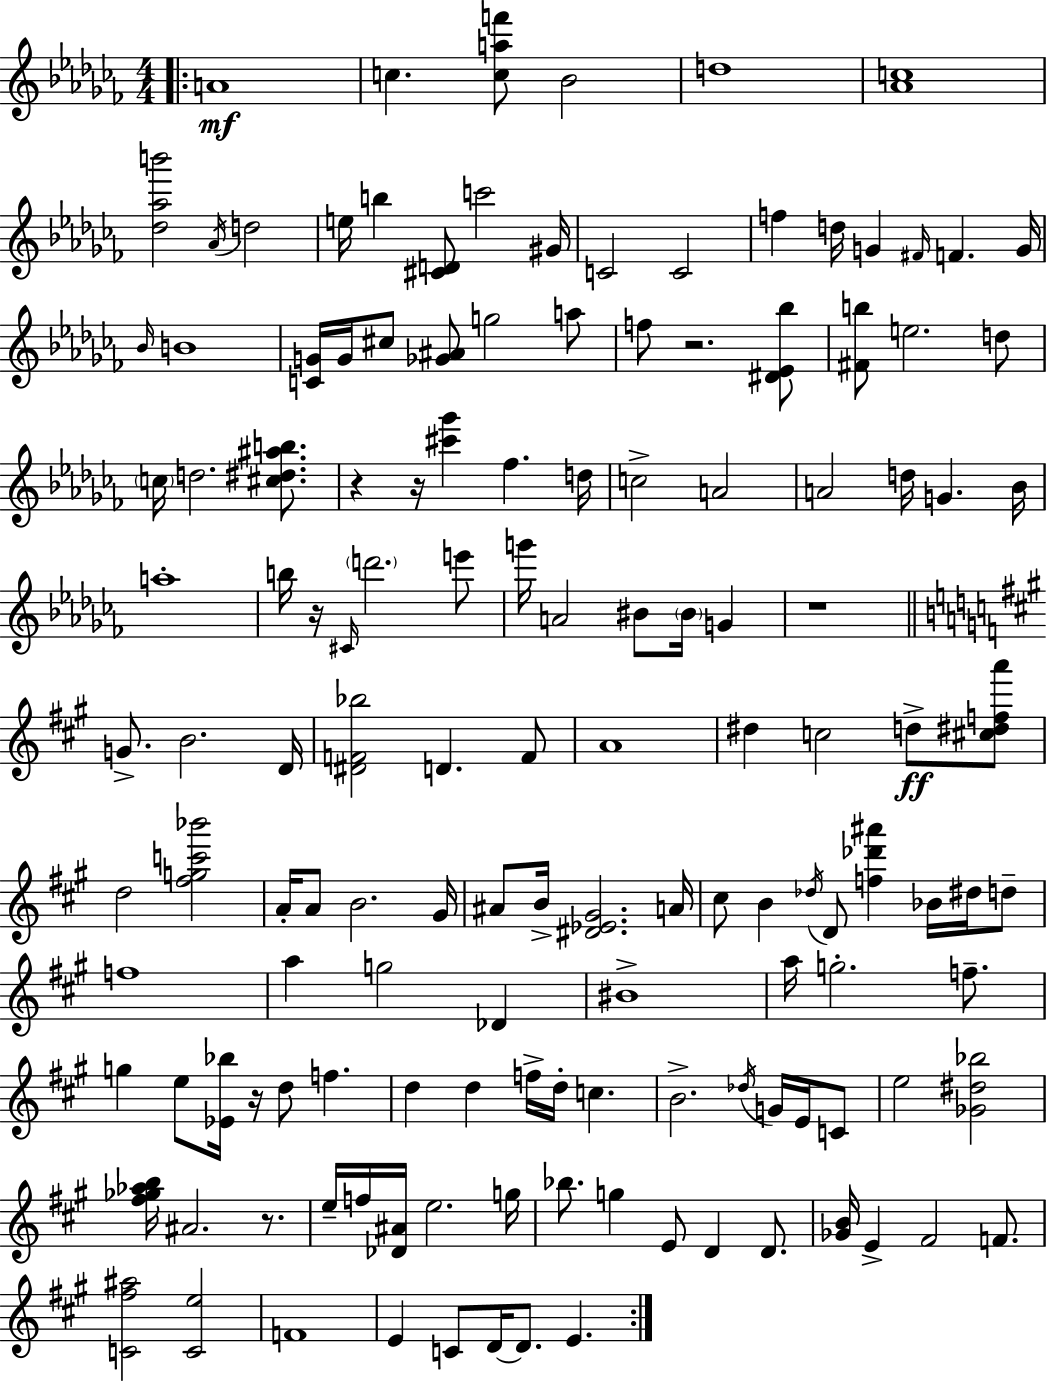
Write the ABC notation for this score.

X:1
T:
M:4/4
L:1/8
K:Abm
|: !mf!=A8 | =c3 [=c=a=f'] B4 | =d8 | [A=c]8 |
[da=b']4 {/A/2} =d4 | =e/2 =b2 [^C=D] =c'4 ^G/2 | =C4 =C4 | =f2 =d/2 =G2 {^F/2} =F3 =G/2 |
{B/2} =B8 | [=C=G]/2 =G/2 ^c [_G^A] =g4 =a | =f z6 [^DEb] | [^F=b] =e6 =d |
=c/2 =d6 [^c^d^a=b]3/2 | z2 z/2 [^c'g']2 f3 =d/2 | !accent!=c4 =A4 | =A4 =d/2 =G3 B/2 |
.=a8 | =b/2 z/2 {^C/2} =d'6 =e' | =g'/2 =A4 ^B ^B/2 =G2 | z8 ||
K:A
!accent!=G3/2 B6 D/2 | [^D=F_b]4 =D3 =F | A8 | ^d2 =c4 !ff!!accent!=d [^c^d=fa'] |
d4 [f=g=c'_b']4 | .A/2 A B6 G/2 | ^A !accent!B/2 [^D_EG]6 =A/2 | c B2 {/_d/2} =D [=f_d'^a']2 _B/2 ^d/2 !tenuto!=d |
=f8 | a2 =g4 _D2 | !accent!^B8 | a/2 .=g6 !tenuto!=f3/2 |
=g2 e [_E_b]/2 z/2 d =f3 | d2 d2 !accent!=f/2 .d/2 =c3 | !accent!B6 {/_d/2} =G/2 E/2 =C | e4 [_G^d_b]4 |
[f_g_ab]/2 ^A6 z3/2 | !tenuto!e/2 =f/2 [_D^A]/2 e6 =g/2 | _b3/2 =g2 E D2 D3/2 | [_GB]/2 !accent!E2 F4 =F3/2 |
[=Cf^a]4 [=Ce]4 | =F8 | E2 =C D/2- D3/2 E3 :|